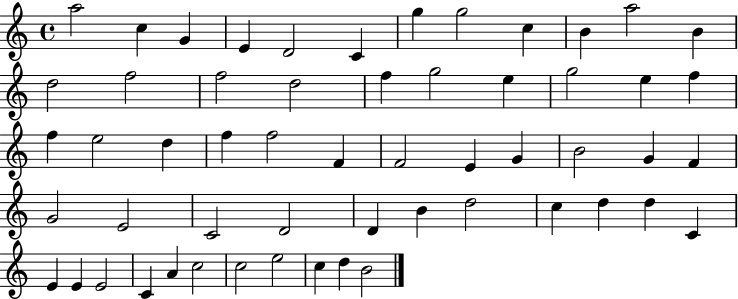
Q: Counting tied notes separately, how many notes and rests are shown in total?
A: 56